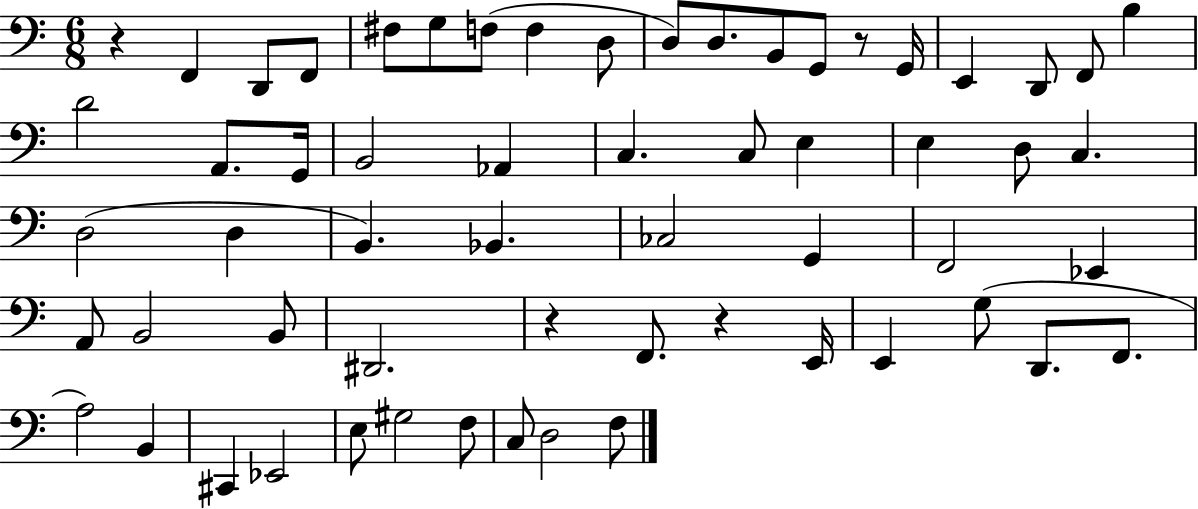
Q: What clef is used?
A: bass